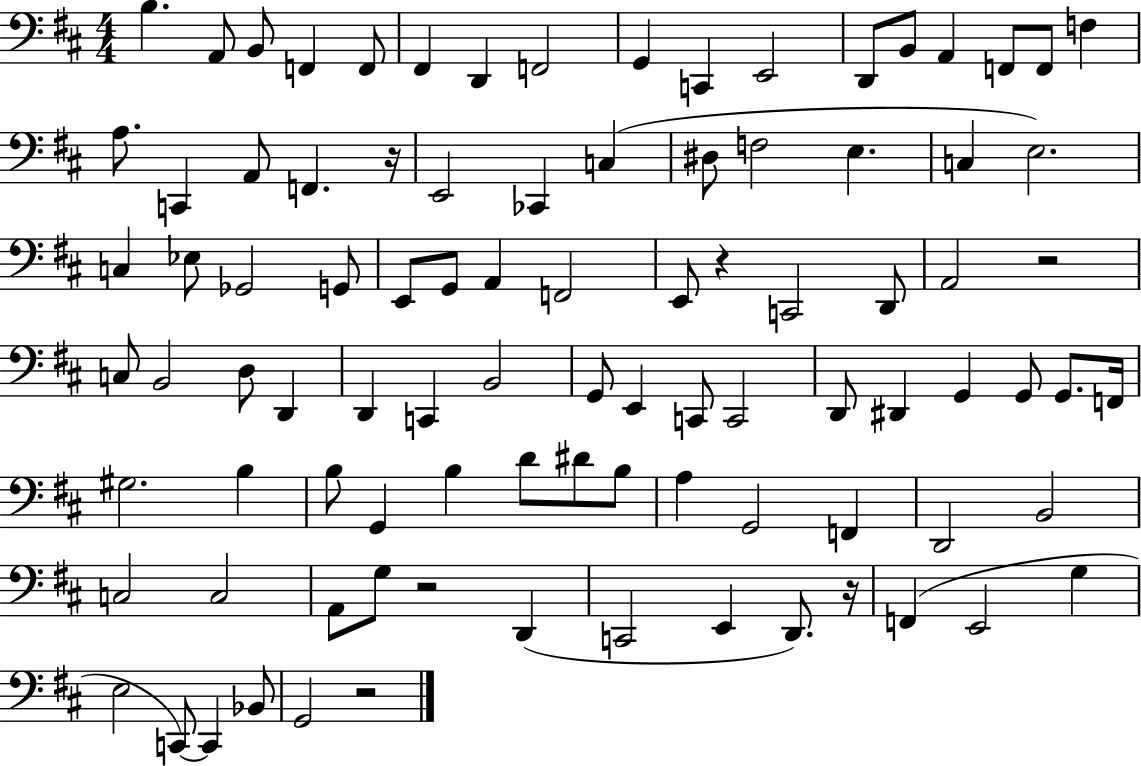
{
  \clef bass
  \numericTimeSignature
  \time 4/4
  \key d \major
  b4. a,8 b,8 f,4 f,8 | fis,4 d,4 f,2 | g,4 c,4 e,2 | d,8 b,8 a,4 f,8 f,8 f4 | \break a8. c,4 a,8 f,4. r16 | e,2 ces,4 c4( | dis8 f2 e4. | c4 e2.) | \break c4 ees8 ges,2 g,8 | e,8 g,8 a,4 f,2 | e,8 r4 c,2 d,8 | a,2 r2 | \break c8 b,2 d8 d,4 | d,4 c,4 b,2 | g,8 e,4 c,8 c,2 | d,8 dis,4 g,4 g,8 g,8. f,16 | \break gis2. b4 | b8 g,4 b4 d'8 dis'8 b8 | a4 g,2 f,4 | d,2 b,2 | \break c2 c2 | a,8 g8 r2 d,4( | c,2 e,4 d,8.) r16 | f,4( e,2 g4 | \break e2 c,8~) c,4 bes,8 | g,2 r2 | \bar "|."
}